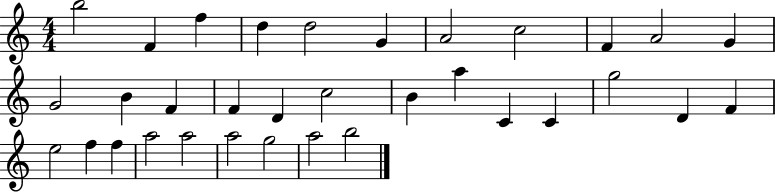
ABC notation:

X:1
T:
M:4/4
L:1/8
K:C
b4 F2 f2 | d2 d4 G2 | A4 c4 | F2 A4 G2 |
G4 B2 F2 | F2 D2 c4 | B2 a2 C2 C2 | g4 D2 F2 |
e4 f2 f2 | a4 a4 | a4 g4 | a4 b4 |]